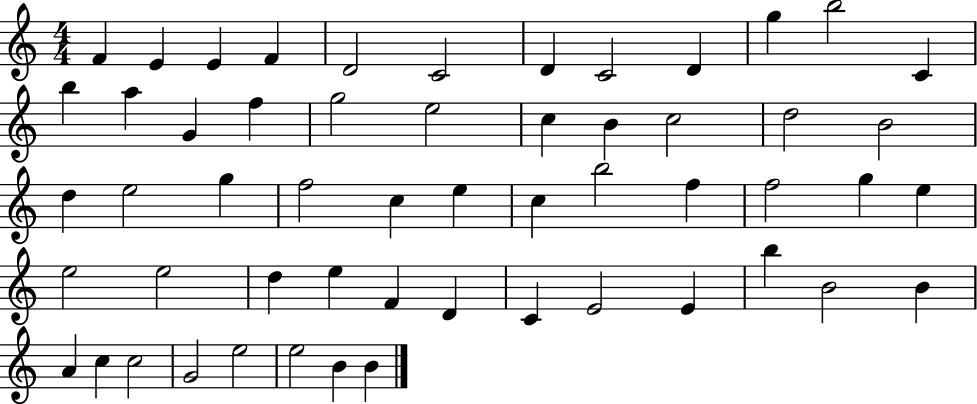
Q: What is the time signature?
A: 4/4